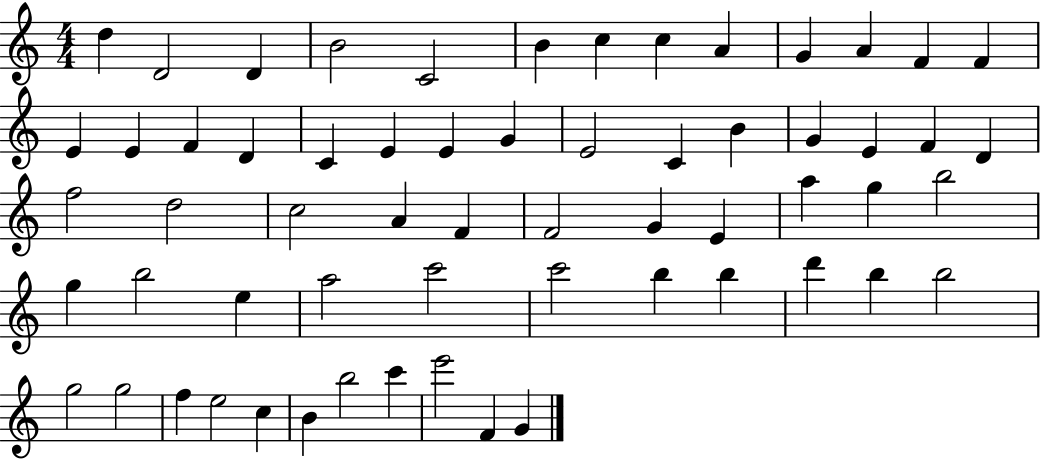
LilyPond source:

{
  \clef treble
  \numericTimeSignature
  \time 4/4
  \key c \major
  d''4 d'2 d'4 | b'2 c'2 | b'4 c''4 c''4 a'4 | g'4 a'4 f'4 f'4 | \break e'4 e'4 f'4 d'4 | c'4 e'4 e'4 g'4 | e'2 c'4 b'4 | g'4 e'4 f'4 d'4 | \break f''2 d''2 | c''2 a'4 f'4 | f'2 g'4 e'4 | a''4 g''4 b''2 | \break g''4 b''2 e''4 | a''2 c'''2 | c'''2 b''4 b''4 | d'''4 b''4 b''2 | \break g''2 g''2 | f''4 e''2 c''4 | b'4 b''2 c'''4 | e'''2 f'4 g'4 | \break \bar "|."
}